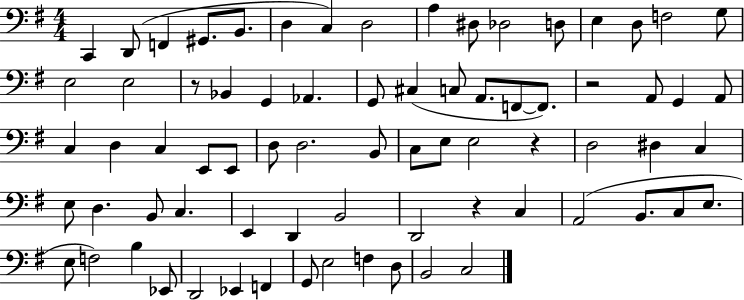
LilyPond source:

{
  \clef bass
  \numericTimeSignature
  \time 4/4
  \key g \major
  c,4 d,8( f,4 gis,8. b,8. | d4 c4) d2 | a4 dis8 des2 d8 | e4 d8 f2 g8 | \break e2 e2 | r8 bes,4 g,4 aes,4. | g,8 cis4( c8 a,8. f,8~ f,8.) | r2 a,8 g,4 a,8 | \break c4 d4 c4 e,8 e,8 | d8 d2. b,8 | c8 e8 e2 r4 | d2 dis4 c4 | \break e8 d4. b,8 c4. | e,4 d,4 b,2 | d,2 r4 c4 | a,2( b,8. c8 e8. | \break e8 f2) b4 ees,8 | d,2 ees,4 f,4 | g,8 e2 f4 d8 | b,2 c2 | \break \bar "|."
}